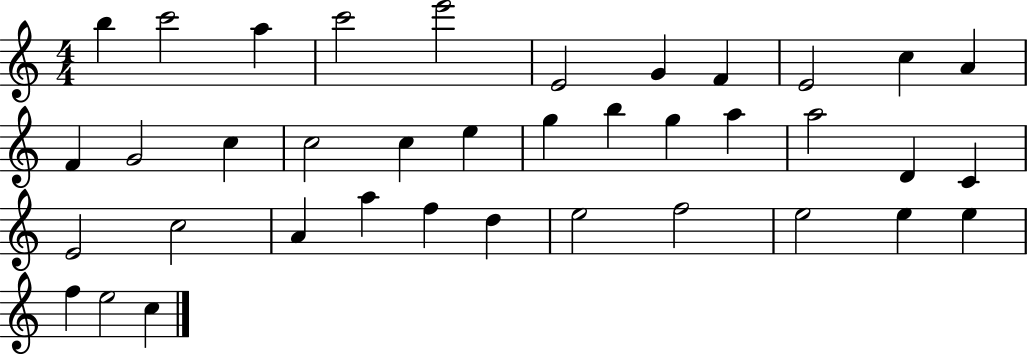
{
  \clef treble
  \numericTimeSignature
  \time 4/4
  \key c \major
  b''4 c'''2 a''4 | c'''2 e'''2 | e'2 g'4 f'4 | e'2 c''4 a'4 | \break f'4 g'2 c''4 | c''2 c''4 e''4 | g''4 b''4 g''4 a''4 | a''2 d'4 c'4 | \break e'2 c''2 | a'4 a''4 f''4 d''4 | e''2 f''2 | e''2 e''4 e''4 | \break f''4 e''2 c''4 | \bar "|."
}